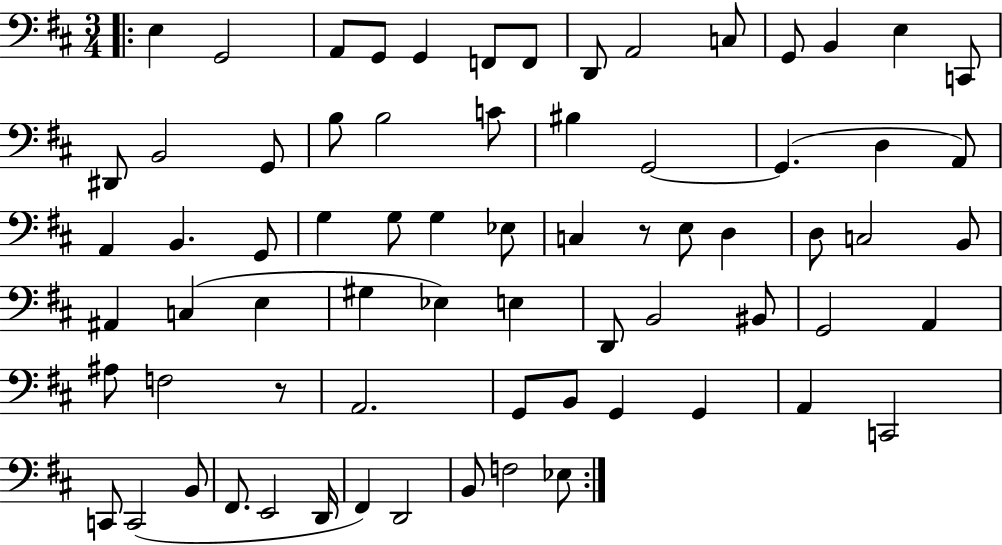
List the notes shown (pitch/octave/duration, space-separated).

E3/q G2/h A2/e G2/e G2/q F2/e F2/e D2/e A2/h C3/e G2/e B2/q E3/q C2/e D#2/e B2/h G2/e B3/e B3/h C4/e B#3/q G2/h G2/q. D3/q A2/e A2/q B2/q. G2/e G3/q G3/e G3/q Eb3/e C3/q R/e E3/e D3/q D3/e C3/h B2/e A#2/q C3/q E3/q G#3/q Eb3/q E3/q D2/e B2/h B#2/e G2/h A2/q A#3/e F3/h R/e A2/h. G2/e B2/e G2/q G2/q A2/q C2/h C2/e C2/h B2/e F#2/e. E2/h D2/s F#2/q D2/h B2/e F3/h Eb3/e